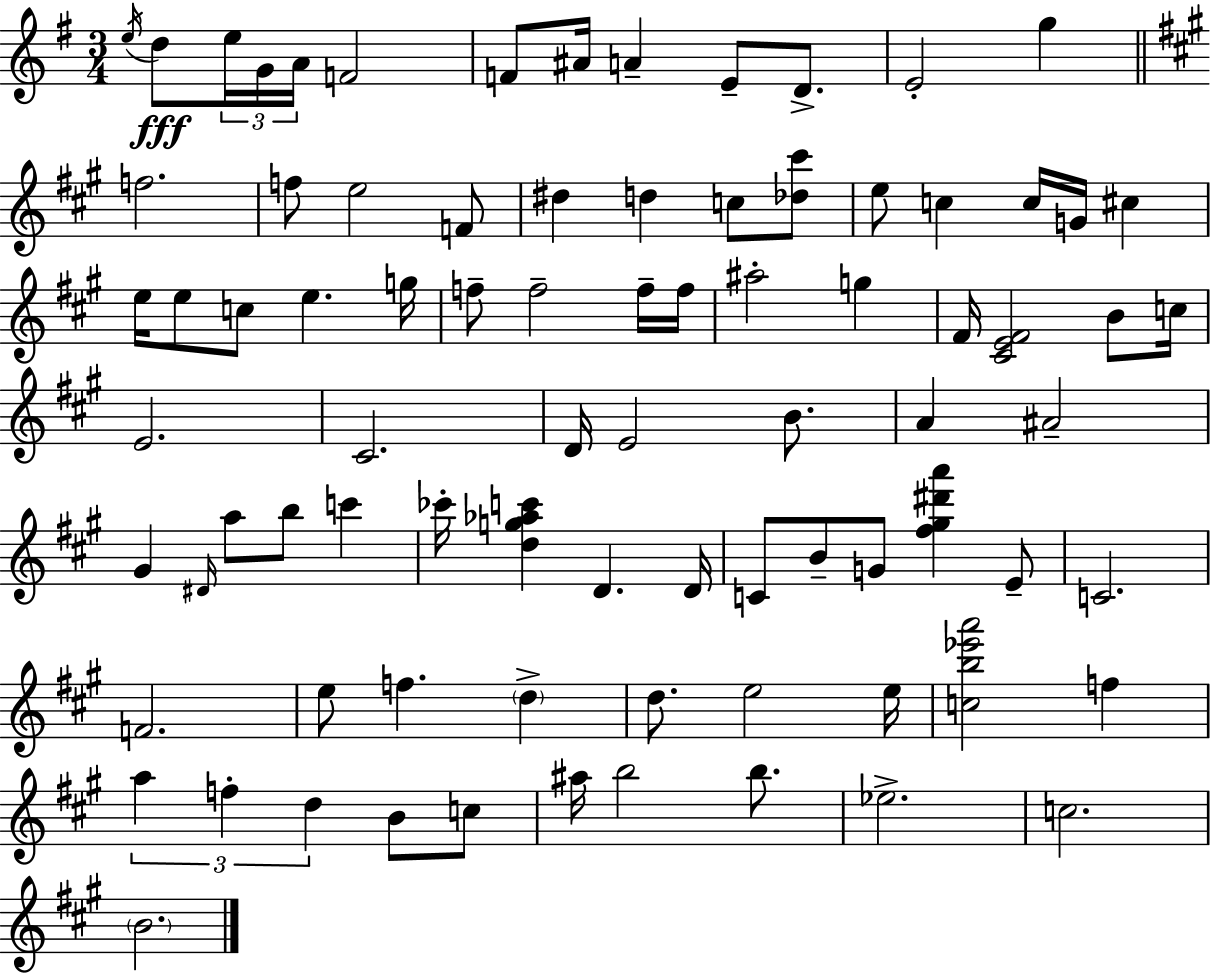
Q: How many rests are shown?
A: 0